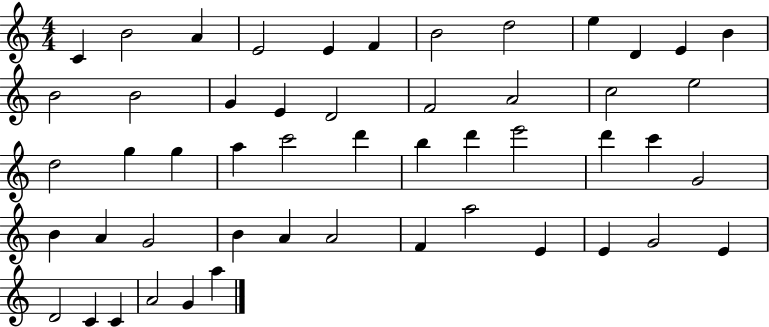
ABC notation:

X:1
T:
M:4/4
L:1/8
K:C
C2 B4 A2 | E4 E2 F2 | B4 d4 | e2 D2 E2 B2 |
B4 B4 | G2 E2 D4 | F4 A4 | c4 e4 |
d4 g2 g2 | a2 c'4 d'2 | b2 d'2 e'4 | d'2 c'2 G4 |
B2 A2 G4 | B2 A2 A4 | F2 a4 E2 | E2 G4 E2 |
D4 C2 C2 | A4 G2 a2 |]